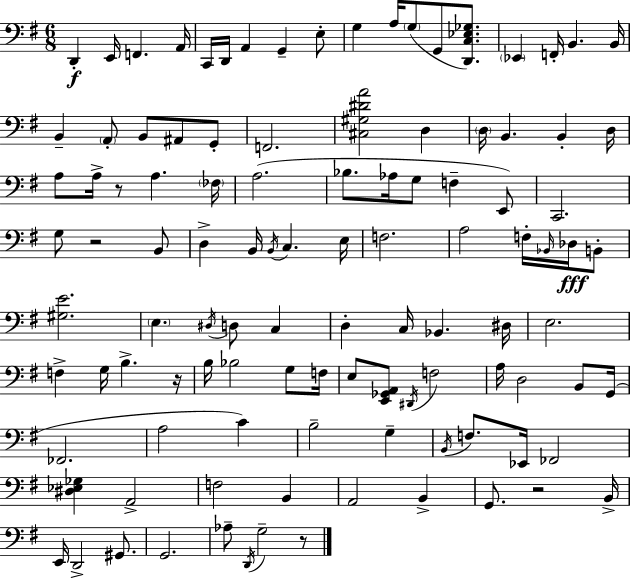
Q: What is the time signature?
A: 6/8